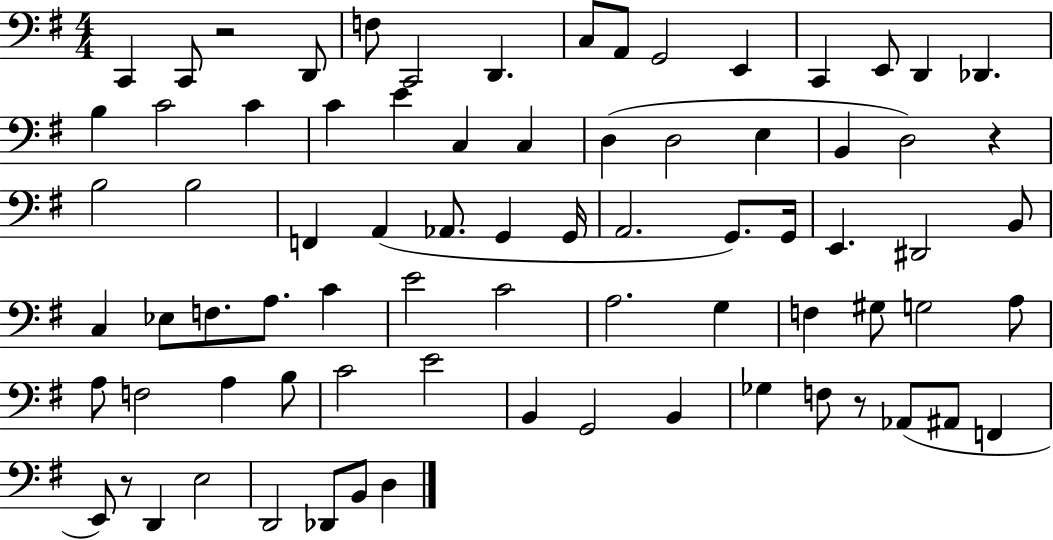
{
  \clef bass
  \numericTimeSignature
  \time 4/4
  \key g \major
  c,4 c,8 r2 d,8 | f8 c,2 d,4. | c8 a,8 g,2 e,4 | c,4 e,8 d,4 des,4. | \break b4 c'2 c'4 | c'4 e'4 c4 c4 | d4( d2 e4 | b,4 d2) r4 | \break b2 b2 | f,4 a,4( aes,8. g,4 g,16 | a,2. g,8.) g,16 | e,4. dis,2 b,8 | \break c4 ees8 f8. a8. c'4 | e'2 c'2 | a2. g4 | f4 gis8 g2 a8 | \break a8 f2 a4 b8 | c'2 e'2 | b,4 g,2 b,4 | ges4 f8 r8 aes,8( ais,8 f,4 | \break e,8) r8 d,4 e2 | d,2 des,8 b,8 d4 | \bar "|."
}